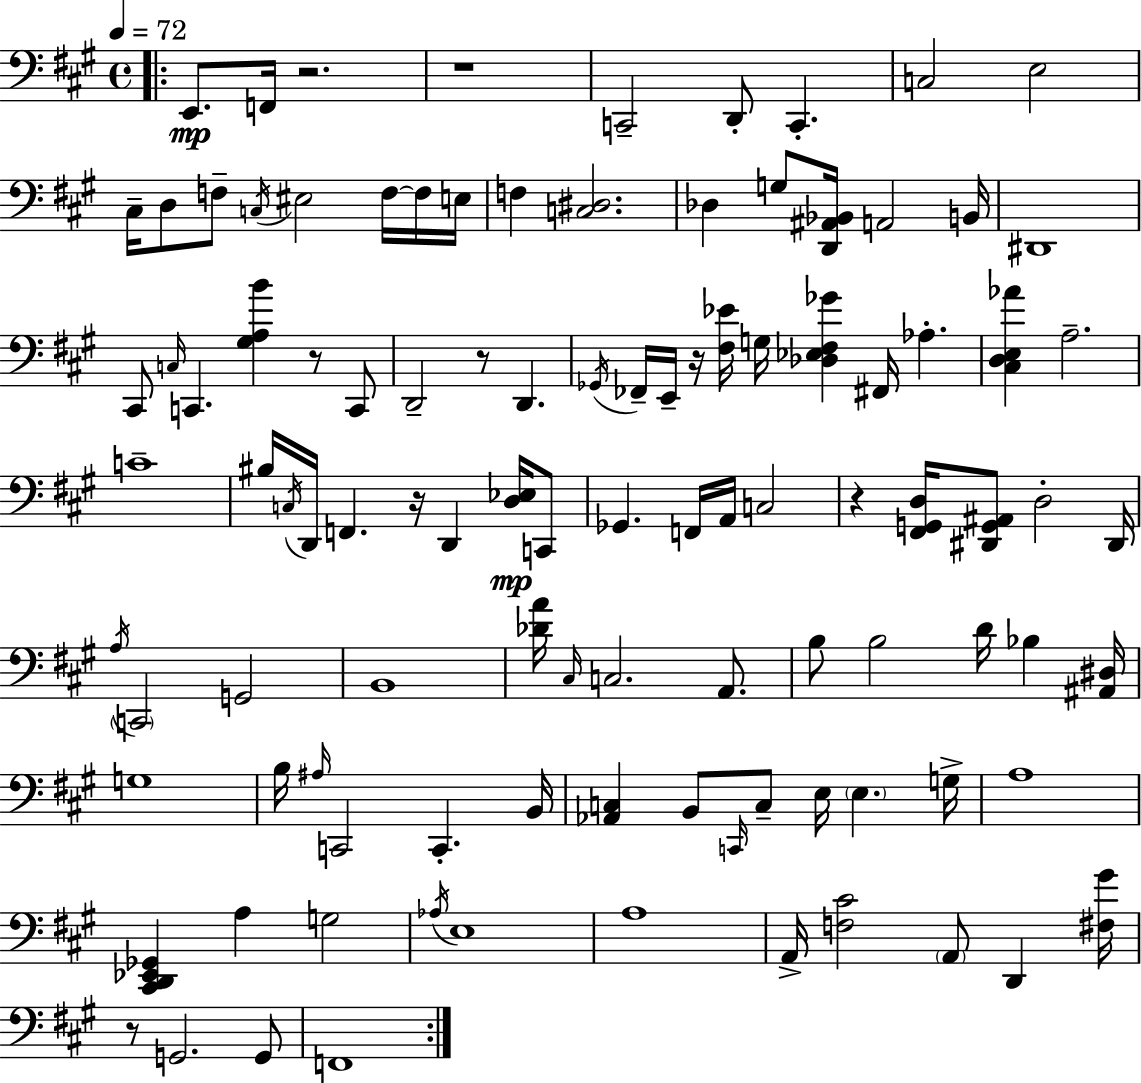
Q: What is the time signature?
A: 4/4